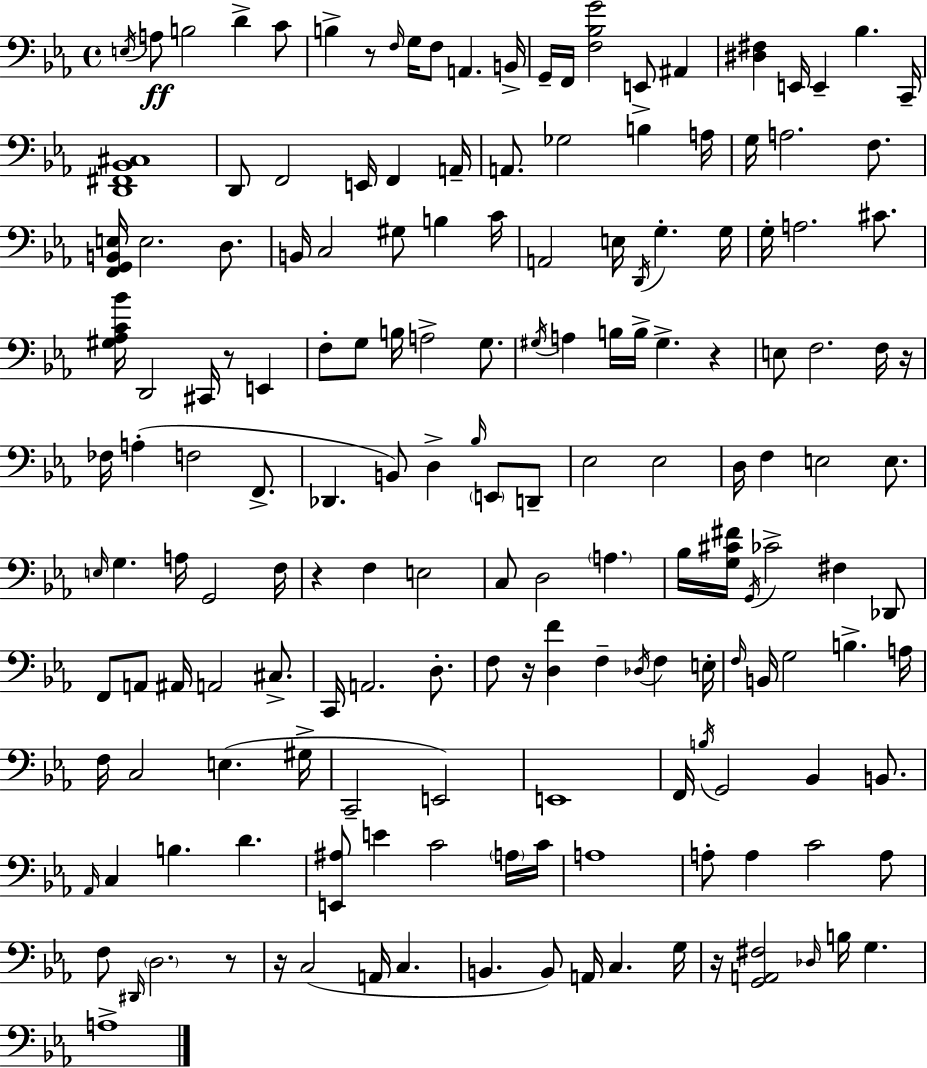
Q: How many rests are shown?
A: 9